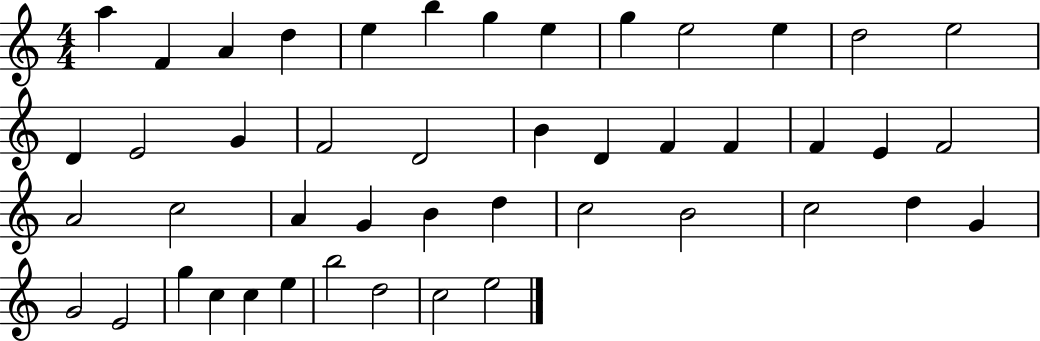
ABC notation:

X:1
T:
M:4/4
L:1/8
K:C
a2 F2 A2 d2 | e2 b2 g2 e2 | g2 e4 e2 | d4 e4 |
D2 E4 G2 | F4 D4 | B2 D2 F2 F2 | F2 E2 F4 |
A4 c4 | A2 G2 B2 d2 | c4 B4 | c4 d2 G2 |
G4 E4 | g2 c2 c2 e2 | b4 d4 | c4 e4 |]